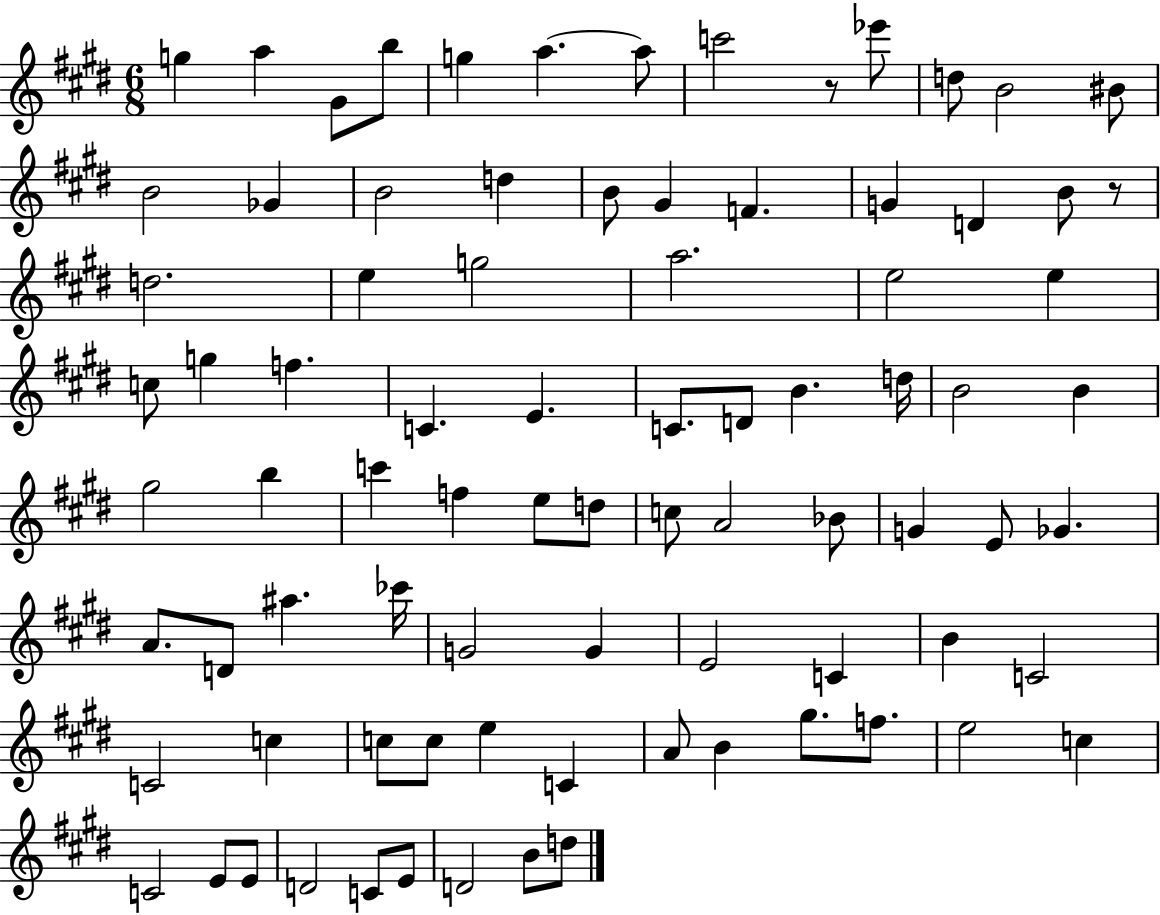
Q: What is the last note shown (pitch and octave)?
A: D5